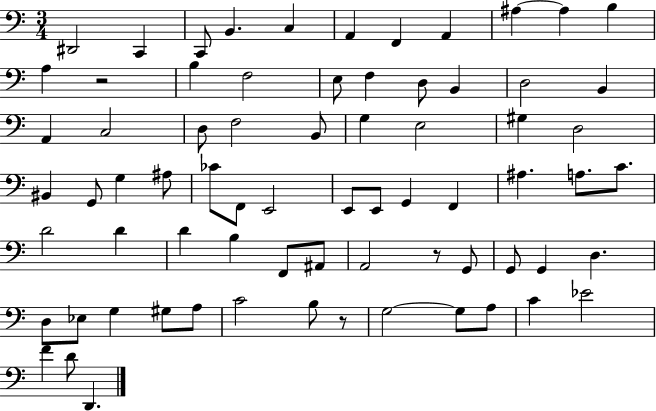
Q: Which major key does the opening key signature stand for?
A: C major